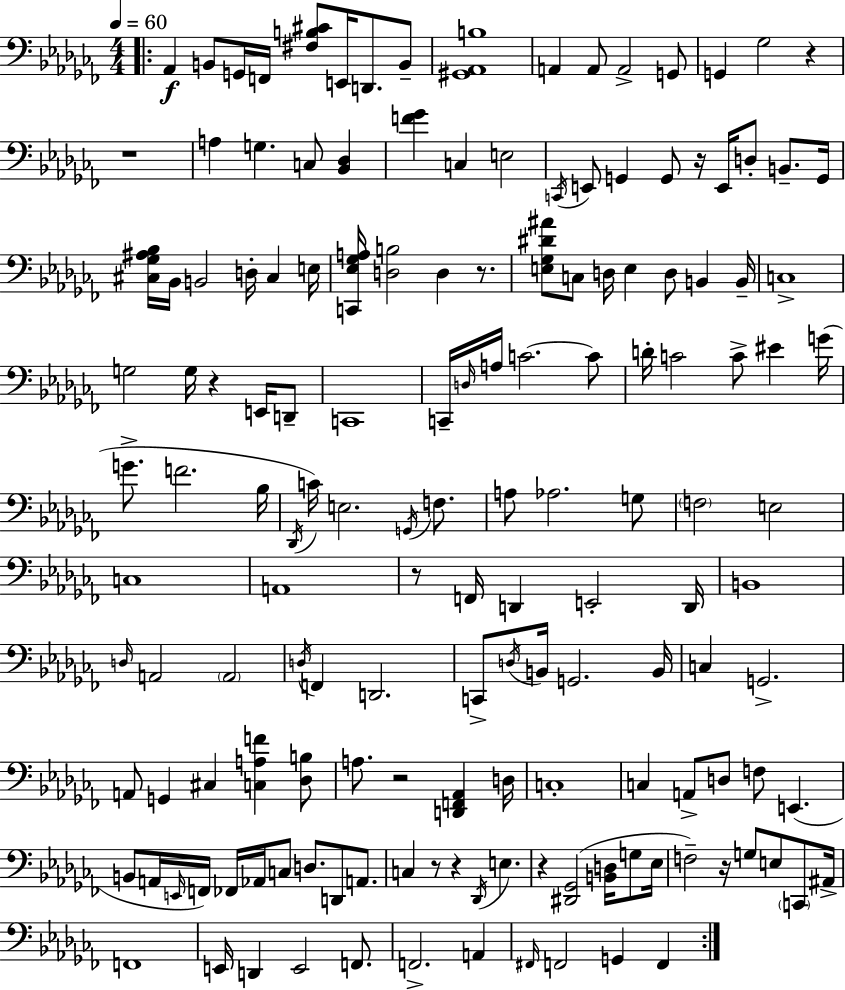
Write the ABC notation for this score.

X:1
T:
M:4/4
L:1/8
Q:1/4=60
K:Abm clef=bass
|: !f!A,,2 =B,, =G,,/2 =F,,/2 [^F,=B,^C] =E,,/2 =D,,3/2 !tenuto!=B,, | [^G,,A,,=B,]8 | =A,,2 =A,, !accent!=A,,4 =G,, | =G,,2 _G,4 z2 |
z8 | =A,2 =G,3 =C, [B,,D,]2 | [=FG]2 =C,2 =E,4 | {/=C,,/2} =E,, =G,,2 =G,, z/2 =E,,/2 .=D, !tenuto!=B,,3/2 =G,,/2 |
[^C,G,^A,B,]/2 B,,/2 =B,,4 .=D,/2 ^C,2 =E,/2 | [=C,,E,G,=A,]/2 [=D,=B,]4 =D,2 z3/2 | [=E,G,^D^A] =C, =D,/2 =E,2 =D, =B,,2 !tenuto!=B,,/2 | !accent!=C,8 |
=G,4 =G,/2 z2 =E,,/2 !tenuto!=D,, | =C,,8 | !tenuto!=C,,/2 {=D,/2} =A,/2 =C6- =C | .=D/2 =C4 !accent!=C ^E2 (=G/2 |
!accent!=G3/2 =F6 B,/2 | {/D,,/2} =C/2) =E,6 {/=G,,/2} =F,3/2 | =A, _A,6 =G, | =F,4 =E,4 |
=C,8 | =A,,8 | z =F,,/2 =D,,2 .=E,,4 =D,,/2 | =B,,8 |
{=D,/2} =A,,4 =A,,4 | {/=D,/2} =F,,2 =D,,6 | !accent!=C,, {/=D,/2} =B,,/2 =G,,6 =B,,/2 | =C,2 !accent!=G,,6 |
=A,, =G,,2 ^C,2 [=C,=A,=F]2 [D,=B,] | =A,3/2 z4 [=D,,=F,,_A,,]2 =D,/2 | .=C,8 | =C,2 !accent!=A,, =D, =F, (=E,,3 |
=B,, =A,,/2 {=E,,/2} =F,,/2) _F,,/2 _A,,/2 =C, =D,3/2 =D,, =A,,3/2 | =C,2 z z2 {/D,,/2} =E,3 | z2 ([^D,,G,,]4 [=B,,=D,]/2 =G, E,/2 | !tenuto!=F,4) z/2 =G, =E, =C,, !accent!^A,,/2 |
=F,,8 | =E,,/2 =D,,2 =E,,4 =F,,3/2 | !accent!=F,,6 =A,,2 | {^F,,/2} =F,,4 =G,,2 =F,,2 :|